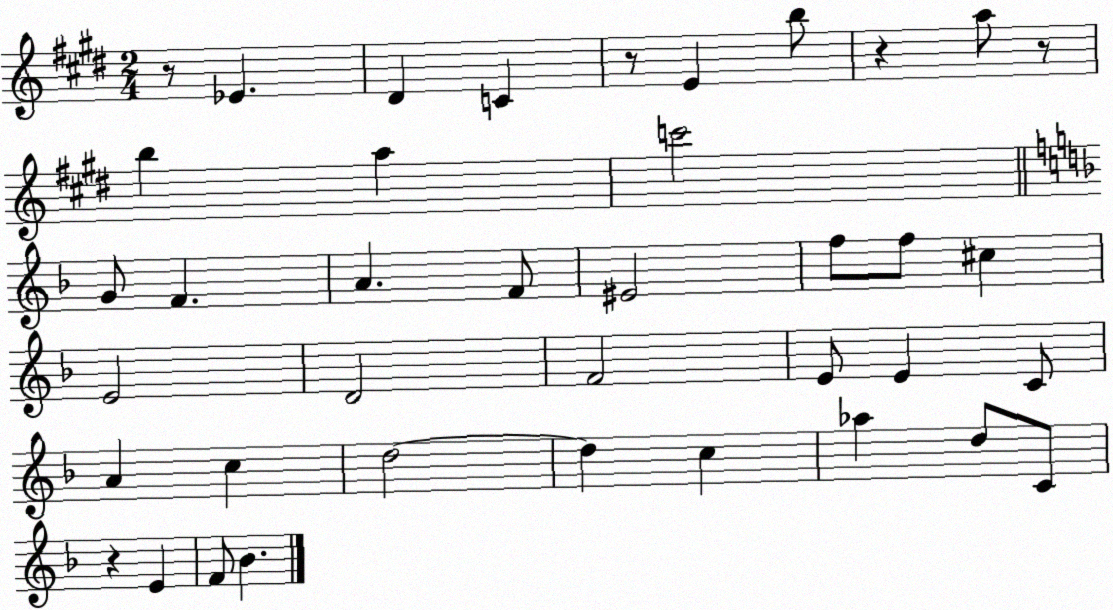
X:1
T:
M:2/4
L:1/8
K:E
z _E3 | D2 =C2 | z E2 b | z2 a z |
b2 a2 | =c'4 ||
K:F
G F3 | A3 F | ^E4 | f f ^c2 |
E4 | D4 | F4 | E E2 C |
A2 c2 | d4- | d2 c2 | _a2 d C |
z2 E2 | F B3 |]